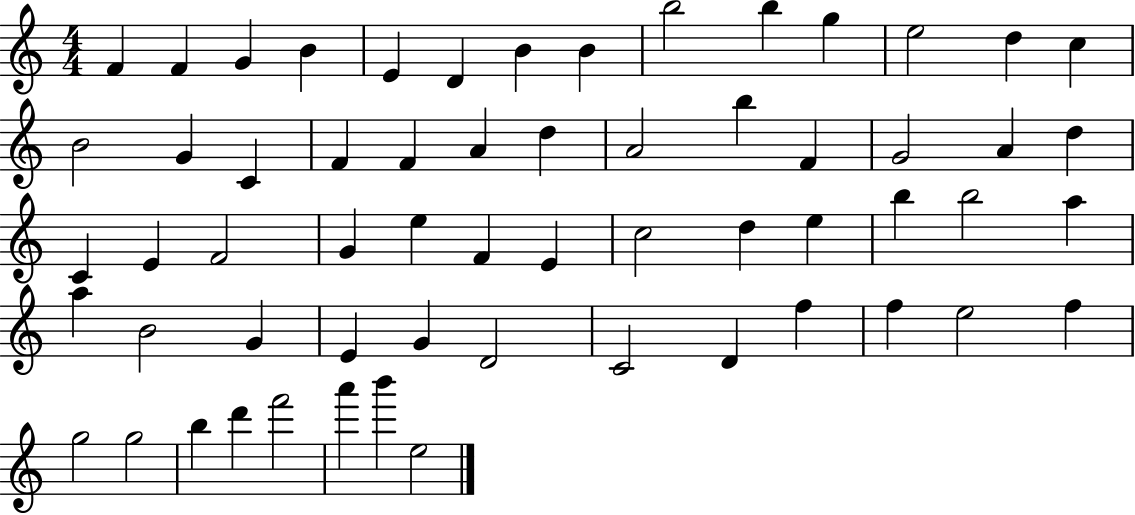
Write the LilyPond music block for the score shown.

{
  \clef treble
  \numericTimeSignature
  \time 4/4
  \key c \major
  f'4 f'4 g'4 b'4 | e'4 d'4 b'4 b'4 | b''2 b''4 g''4 | e''2 d''4 c''4 | \break b'2 g'4 c'4 | f'4 f'4 a'4 d''4 | a'2 b''4 f'4 | g'2 a'4 d''4 | \break c'4 e'4 f'2 | g'4 e''4 f'4 e'4 | c''2 d''4 e''4 | b''4 b''2 a''4 | \break a''4 b'2 g'4 | e'4 g'4 d'2 | c'2 d'4 f''4 | f''4 e''2 f''4 | \break g''2 g''2 | b''4 d'''4 f'''2 | a'''4 b'''4 e''2 | \bar "|."
}